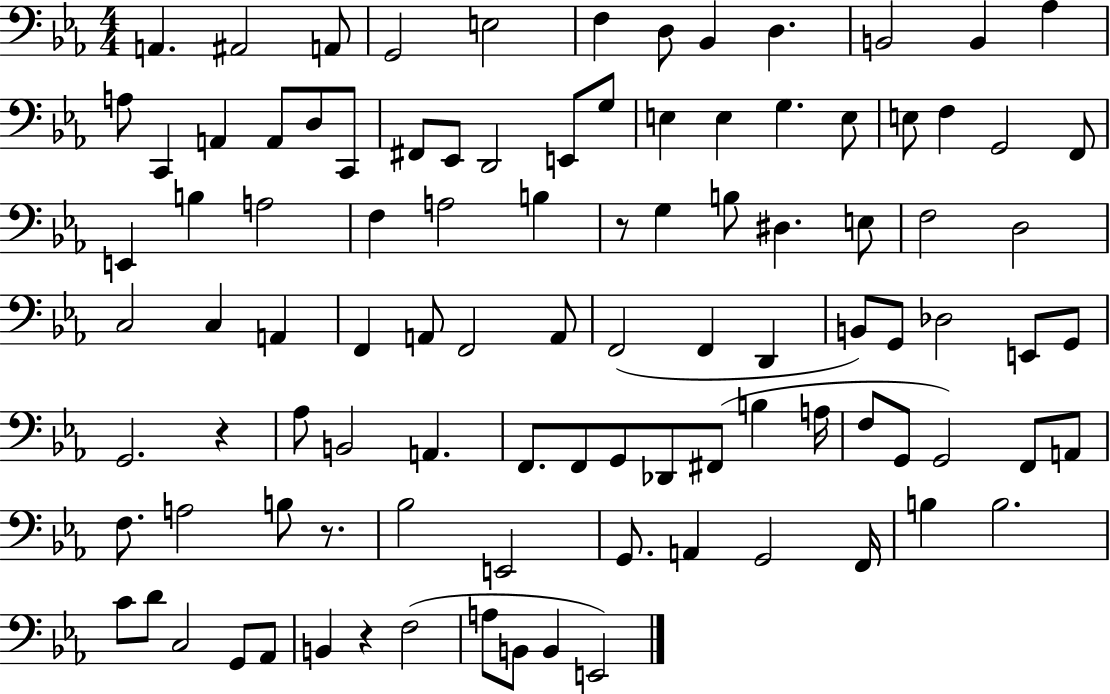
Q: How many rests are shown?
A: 4